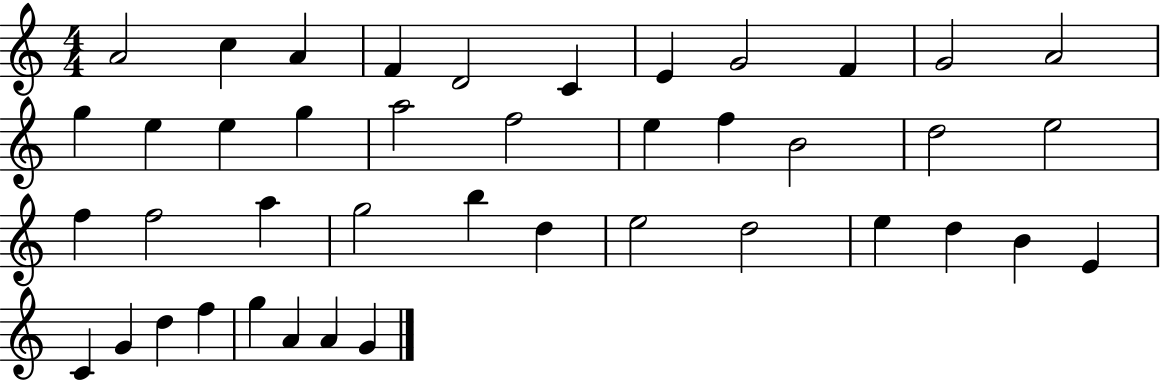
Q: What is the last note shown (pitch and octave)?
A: G4